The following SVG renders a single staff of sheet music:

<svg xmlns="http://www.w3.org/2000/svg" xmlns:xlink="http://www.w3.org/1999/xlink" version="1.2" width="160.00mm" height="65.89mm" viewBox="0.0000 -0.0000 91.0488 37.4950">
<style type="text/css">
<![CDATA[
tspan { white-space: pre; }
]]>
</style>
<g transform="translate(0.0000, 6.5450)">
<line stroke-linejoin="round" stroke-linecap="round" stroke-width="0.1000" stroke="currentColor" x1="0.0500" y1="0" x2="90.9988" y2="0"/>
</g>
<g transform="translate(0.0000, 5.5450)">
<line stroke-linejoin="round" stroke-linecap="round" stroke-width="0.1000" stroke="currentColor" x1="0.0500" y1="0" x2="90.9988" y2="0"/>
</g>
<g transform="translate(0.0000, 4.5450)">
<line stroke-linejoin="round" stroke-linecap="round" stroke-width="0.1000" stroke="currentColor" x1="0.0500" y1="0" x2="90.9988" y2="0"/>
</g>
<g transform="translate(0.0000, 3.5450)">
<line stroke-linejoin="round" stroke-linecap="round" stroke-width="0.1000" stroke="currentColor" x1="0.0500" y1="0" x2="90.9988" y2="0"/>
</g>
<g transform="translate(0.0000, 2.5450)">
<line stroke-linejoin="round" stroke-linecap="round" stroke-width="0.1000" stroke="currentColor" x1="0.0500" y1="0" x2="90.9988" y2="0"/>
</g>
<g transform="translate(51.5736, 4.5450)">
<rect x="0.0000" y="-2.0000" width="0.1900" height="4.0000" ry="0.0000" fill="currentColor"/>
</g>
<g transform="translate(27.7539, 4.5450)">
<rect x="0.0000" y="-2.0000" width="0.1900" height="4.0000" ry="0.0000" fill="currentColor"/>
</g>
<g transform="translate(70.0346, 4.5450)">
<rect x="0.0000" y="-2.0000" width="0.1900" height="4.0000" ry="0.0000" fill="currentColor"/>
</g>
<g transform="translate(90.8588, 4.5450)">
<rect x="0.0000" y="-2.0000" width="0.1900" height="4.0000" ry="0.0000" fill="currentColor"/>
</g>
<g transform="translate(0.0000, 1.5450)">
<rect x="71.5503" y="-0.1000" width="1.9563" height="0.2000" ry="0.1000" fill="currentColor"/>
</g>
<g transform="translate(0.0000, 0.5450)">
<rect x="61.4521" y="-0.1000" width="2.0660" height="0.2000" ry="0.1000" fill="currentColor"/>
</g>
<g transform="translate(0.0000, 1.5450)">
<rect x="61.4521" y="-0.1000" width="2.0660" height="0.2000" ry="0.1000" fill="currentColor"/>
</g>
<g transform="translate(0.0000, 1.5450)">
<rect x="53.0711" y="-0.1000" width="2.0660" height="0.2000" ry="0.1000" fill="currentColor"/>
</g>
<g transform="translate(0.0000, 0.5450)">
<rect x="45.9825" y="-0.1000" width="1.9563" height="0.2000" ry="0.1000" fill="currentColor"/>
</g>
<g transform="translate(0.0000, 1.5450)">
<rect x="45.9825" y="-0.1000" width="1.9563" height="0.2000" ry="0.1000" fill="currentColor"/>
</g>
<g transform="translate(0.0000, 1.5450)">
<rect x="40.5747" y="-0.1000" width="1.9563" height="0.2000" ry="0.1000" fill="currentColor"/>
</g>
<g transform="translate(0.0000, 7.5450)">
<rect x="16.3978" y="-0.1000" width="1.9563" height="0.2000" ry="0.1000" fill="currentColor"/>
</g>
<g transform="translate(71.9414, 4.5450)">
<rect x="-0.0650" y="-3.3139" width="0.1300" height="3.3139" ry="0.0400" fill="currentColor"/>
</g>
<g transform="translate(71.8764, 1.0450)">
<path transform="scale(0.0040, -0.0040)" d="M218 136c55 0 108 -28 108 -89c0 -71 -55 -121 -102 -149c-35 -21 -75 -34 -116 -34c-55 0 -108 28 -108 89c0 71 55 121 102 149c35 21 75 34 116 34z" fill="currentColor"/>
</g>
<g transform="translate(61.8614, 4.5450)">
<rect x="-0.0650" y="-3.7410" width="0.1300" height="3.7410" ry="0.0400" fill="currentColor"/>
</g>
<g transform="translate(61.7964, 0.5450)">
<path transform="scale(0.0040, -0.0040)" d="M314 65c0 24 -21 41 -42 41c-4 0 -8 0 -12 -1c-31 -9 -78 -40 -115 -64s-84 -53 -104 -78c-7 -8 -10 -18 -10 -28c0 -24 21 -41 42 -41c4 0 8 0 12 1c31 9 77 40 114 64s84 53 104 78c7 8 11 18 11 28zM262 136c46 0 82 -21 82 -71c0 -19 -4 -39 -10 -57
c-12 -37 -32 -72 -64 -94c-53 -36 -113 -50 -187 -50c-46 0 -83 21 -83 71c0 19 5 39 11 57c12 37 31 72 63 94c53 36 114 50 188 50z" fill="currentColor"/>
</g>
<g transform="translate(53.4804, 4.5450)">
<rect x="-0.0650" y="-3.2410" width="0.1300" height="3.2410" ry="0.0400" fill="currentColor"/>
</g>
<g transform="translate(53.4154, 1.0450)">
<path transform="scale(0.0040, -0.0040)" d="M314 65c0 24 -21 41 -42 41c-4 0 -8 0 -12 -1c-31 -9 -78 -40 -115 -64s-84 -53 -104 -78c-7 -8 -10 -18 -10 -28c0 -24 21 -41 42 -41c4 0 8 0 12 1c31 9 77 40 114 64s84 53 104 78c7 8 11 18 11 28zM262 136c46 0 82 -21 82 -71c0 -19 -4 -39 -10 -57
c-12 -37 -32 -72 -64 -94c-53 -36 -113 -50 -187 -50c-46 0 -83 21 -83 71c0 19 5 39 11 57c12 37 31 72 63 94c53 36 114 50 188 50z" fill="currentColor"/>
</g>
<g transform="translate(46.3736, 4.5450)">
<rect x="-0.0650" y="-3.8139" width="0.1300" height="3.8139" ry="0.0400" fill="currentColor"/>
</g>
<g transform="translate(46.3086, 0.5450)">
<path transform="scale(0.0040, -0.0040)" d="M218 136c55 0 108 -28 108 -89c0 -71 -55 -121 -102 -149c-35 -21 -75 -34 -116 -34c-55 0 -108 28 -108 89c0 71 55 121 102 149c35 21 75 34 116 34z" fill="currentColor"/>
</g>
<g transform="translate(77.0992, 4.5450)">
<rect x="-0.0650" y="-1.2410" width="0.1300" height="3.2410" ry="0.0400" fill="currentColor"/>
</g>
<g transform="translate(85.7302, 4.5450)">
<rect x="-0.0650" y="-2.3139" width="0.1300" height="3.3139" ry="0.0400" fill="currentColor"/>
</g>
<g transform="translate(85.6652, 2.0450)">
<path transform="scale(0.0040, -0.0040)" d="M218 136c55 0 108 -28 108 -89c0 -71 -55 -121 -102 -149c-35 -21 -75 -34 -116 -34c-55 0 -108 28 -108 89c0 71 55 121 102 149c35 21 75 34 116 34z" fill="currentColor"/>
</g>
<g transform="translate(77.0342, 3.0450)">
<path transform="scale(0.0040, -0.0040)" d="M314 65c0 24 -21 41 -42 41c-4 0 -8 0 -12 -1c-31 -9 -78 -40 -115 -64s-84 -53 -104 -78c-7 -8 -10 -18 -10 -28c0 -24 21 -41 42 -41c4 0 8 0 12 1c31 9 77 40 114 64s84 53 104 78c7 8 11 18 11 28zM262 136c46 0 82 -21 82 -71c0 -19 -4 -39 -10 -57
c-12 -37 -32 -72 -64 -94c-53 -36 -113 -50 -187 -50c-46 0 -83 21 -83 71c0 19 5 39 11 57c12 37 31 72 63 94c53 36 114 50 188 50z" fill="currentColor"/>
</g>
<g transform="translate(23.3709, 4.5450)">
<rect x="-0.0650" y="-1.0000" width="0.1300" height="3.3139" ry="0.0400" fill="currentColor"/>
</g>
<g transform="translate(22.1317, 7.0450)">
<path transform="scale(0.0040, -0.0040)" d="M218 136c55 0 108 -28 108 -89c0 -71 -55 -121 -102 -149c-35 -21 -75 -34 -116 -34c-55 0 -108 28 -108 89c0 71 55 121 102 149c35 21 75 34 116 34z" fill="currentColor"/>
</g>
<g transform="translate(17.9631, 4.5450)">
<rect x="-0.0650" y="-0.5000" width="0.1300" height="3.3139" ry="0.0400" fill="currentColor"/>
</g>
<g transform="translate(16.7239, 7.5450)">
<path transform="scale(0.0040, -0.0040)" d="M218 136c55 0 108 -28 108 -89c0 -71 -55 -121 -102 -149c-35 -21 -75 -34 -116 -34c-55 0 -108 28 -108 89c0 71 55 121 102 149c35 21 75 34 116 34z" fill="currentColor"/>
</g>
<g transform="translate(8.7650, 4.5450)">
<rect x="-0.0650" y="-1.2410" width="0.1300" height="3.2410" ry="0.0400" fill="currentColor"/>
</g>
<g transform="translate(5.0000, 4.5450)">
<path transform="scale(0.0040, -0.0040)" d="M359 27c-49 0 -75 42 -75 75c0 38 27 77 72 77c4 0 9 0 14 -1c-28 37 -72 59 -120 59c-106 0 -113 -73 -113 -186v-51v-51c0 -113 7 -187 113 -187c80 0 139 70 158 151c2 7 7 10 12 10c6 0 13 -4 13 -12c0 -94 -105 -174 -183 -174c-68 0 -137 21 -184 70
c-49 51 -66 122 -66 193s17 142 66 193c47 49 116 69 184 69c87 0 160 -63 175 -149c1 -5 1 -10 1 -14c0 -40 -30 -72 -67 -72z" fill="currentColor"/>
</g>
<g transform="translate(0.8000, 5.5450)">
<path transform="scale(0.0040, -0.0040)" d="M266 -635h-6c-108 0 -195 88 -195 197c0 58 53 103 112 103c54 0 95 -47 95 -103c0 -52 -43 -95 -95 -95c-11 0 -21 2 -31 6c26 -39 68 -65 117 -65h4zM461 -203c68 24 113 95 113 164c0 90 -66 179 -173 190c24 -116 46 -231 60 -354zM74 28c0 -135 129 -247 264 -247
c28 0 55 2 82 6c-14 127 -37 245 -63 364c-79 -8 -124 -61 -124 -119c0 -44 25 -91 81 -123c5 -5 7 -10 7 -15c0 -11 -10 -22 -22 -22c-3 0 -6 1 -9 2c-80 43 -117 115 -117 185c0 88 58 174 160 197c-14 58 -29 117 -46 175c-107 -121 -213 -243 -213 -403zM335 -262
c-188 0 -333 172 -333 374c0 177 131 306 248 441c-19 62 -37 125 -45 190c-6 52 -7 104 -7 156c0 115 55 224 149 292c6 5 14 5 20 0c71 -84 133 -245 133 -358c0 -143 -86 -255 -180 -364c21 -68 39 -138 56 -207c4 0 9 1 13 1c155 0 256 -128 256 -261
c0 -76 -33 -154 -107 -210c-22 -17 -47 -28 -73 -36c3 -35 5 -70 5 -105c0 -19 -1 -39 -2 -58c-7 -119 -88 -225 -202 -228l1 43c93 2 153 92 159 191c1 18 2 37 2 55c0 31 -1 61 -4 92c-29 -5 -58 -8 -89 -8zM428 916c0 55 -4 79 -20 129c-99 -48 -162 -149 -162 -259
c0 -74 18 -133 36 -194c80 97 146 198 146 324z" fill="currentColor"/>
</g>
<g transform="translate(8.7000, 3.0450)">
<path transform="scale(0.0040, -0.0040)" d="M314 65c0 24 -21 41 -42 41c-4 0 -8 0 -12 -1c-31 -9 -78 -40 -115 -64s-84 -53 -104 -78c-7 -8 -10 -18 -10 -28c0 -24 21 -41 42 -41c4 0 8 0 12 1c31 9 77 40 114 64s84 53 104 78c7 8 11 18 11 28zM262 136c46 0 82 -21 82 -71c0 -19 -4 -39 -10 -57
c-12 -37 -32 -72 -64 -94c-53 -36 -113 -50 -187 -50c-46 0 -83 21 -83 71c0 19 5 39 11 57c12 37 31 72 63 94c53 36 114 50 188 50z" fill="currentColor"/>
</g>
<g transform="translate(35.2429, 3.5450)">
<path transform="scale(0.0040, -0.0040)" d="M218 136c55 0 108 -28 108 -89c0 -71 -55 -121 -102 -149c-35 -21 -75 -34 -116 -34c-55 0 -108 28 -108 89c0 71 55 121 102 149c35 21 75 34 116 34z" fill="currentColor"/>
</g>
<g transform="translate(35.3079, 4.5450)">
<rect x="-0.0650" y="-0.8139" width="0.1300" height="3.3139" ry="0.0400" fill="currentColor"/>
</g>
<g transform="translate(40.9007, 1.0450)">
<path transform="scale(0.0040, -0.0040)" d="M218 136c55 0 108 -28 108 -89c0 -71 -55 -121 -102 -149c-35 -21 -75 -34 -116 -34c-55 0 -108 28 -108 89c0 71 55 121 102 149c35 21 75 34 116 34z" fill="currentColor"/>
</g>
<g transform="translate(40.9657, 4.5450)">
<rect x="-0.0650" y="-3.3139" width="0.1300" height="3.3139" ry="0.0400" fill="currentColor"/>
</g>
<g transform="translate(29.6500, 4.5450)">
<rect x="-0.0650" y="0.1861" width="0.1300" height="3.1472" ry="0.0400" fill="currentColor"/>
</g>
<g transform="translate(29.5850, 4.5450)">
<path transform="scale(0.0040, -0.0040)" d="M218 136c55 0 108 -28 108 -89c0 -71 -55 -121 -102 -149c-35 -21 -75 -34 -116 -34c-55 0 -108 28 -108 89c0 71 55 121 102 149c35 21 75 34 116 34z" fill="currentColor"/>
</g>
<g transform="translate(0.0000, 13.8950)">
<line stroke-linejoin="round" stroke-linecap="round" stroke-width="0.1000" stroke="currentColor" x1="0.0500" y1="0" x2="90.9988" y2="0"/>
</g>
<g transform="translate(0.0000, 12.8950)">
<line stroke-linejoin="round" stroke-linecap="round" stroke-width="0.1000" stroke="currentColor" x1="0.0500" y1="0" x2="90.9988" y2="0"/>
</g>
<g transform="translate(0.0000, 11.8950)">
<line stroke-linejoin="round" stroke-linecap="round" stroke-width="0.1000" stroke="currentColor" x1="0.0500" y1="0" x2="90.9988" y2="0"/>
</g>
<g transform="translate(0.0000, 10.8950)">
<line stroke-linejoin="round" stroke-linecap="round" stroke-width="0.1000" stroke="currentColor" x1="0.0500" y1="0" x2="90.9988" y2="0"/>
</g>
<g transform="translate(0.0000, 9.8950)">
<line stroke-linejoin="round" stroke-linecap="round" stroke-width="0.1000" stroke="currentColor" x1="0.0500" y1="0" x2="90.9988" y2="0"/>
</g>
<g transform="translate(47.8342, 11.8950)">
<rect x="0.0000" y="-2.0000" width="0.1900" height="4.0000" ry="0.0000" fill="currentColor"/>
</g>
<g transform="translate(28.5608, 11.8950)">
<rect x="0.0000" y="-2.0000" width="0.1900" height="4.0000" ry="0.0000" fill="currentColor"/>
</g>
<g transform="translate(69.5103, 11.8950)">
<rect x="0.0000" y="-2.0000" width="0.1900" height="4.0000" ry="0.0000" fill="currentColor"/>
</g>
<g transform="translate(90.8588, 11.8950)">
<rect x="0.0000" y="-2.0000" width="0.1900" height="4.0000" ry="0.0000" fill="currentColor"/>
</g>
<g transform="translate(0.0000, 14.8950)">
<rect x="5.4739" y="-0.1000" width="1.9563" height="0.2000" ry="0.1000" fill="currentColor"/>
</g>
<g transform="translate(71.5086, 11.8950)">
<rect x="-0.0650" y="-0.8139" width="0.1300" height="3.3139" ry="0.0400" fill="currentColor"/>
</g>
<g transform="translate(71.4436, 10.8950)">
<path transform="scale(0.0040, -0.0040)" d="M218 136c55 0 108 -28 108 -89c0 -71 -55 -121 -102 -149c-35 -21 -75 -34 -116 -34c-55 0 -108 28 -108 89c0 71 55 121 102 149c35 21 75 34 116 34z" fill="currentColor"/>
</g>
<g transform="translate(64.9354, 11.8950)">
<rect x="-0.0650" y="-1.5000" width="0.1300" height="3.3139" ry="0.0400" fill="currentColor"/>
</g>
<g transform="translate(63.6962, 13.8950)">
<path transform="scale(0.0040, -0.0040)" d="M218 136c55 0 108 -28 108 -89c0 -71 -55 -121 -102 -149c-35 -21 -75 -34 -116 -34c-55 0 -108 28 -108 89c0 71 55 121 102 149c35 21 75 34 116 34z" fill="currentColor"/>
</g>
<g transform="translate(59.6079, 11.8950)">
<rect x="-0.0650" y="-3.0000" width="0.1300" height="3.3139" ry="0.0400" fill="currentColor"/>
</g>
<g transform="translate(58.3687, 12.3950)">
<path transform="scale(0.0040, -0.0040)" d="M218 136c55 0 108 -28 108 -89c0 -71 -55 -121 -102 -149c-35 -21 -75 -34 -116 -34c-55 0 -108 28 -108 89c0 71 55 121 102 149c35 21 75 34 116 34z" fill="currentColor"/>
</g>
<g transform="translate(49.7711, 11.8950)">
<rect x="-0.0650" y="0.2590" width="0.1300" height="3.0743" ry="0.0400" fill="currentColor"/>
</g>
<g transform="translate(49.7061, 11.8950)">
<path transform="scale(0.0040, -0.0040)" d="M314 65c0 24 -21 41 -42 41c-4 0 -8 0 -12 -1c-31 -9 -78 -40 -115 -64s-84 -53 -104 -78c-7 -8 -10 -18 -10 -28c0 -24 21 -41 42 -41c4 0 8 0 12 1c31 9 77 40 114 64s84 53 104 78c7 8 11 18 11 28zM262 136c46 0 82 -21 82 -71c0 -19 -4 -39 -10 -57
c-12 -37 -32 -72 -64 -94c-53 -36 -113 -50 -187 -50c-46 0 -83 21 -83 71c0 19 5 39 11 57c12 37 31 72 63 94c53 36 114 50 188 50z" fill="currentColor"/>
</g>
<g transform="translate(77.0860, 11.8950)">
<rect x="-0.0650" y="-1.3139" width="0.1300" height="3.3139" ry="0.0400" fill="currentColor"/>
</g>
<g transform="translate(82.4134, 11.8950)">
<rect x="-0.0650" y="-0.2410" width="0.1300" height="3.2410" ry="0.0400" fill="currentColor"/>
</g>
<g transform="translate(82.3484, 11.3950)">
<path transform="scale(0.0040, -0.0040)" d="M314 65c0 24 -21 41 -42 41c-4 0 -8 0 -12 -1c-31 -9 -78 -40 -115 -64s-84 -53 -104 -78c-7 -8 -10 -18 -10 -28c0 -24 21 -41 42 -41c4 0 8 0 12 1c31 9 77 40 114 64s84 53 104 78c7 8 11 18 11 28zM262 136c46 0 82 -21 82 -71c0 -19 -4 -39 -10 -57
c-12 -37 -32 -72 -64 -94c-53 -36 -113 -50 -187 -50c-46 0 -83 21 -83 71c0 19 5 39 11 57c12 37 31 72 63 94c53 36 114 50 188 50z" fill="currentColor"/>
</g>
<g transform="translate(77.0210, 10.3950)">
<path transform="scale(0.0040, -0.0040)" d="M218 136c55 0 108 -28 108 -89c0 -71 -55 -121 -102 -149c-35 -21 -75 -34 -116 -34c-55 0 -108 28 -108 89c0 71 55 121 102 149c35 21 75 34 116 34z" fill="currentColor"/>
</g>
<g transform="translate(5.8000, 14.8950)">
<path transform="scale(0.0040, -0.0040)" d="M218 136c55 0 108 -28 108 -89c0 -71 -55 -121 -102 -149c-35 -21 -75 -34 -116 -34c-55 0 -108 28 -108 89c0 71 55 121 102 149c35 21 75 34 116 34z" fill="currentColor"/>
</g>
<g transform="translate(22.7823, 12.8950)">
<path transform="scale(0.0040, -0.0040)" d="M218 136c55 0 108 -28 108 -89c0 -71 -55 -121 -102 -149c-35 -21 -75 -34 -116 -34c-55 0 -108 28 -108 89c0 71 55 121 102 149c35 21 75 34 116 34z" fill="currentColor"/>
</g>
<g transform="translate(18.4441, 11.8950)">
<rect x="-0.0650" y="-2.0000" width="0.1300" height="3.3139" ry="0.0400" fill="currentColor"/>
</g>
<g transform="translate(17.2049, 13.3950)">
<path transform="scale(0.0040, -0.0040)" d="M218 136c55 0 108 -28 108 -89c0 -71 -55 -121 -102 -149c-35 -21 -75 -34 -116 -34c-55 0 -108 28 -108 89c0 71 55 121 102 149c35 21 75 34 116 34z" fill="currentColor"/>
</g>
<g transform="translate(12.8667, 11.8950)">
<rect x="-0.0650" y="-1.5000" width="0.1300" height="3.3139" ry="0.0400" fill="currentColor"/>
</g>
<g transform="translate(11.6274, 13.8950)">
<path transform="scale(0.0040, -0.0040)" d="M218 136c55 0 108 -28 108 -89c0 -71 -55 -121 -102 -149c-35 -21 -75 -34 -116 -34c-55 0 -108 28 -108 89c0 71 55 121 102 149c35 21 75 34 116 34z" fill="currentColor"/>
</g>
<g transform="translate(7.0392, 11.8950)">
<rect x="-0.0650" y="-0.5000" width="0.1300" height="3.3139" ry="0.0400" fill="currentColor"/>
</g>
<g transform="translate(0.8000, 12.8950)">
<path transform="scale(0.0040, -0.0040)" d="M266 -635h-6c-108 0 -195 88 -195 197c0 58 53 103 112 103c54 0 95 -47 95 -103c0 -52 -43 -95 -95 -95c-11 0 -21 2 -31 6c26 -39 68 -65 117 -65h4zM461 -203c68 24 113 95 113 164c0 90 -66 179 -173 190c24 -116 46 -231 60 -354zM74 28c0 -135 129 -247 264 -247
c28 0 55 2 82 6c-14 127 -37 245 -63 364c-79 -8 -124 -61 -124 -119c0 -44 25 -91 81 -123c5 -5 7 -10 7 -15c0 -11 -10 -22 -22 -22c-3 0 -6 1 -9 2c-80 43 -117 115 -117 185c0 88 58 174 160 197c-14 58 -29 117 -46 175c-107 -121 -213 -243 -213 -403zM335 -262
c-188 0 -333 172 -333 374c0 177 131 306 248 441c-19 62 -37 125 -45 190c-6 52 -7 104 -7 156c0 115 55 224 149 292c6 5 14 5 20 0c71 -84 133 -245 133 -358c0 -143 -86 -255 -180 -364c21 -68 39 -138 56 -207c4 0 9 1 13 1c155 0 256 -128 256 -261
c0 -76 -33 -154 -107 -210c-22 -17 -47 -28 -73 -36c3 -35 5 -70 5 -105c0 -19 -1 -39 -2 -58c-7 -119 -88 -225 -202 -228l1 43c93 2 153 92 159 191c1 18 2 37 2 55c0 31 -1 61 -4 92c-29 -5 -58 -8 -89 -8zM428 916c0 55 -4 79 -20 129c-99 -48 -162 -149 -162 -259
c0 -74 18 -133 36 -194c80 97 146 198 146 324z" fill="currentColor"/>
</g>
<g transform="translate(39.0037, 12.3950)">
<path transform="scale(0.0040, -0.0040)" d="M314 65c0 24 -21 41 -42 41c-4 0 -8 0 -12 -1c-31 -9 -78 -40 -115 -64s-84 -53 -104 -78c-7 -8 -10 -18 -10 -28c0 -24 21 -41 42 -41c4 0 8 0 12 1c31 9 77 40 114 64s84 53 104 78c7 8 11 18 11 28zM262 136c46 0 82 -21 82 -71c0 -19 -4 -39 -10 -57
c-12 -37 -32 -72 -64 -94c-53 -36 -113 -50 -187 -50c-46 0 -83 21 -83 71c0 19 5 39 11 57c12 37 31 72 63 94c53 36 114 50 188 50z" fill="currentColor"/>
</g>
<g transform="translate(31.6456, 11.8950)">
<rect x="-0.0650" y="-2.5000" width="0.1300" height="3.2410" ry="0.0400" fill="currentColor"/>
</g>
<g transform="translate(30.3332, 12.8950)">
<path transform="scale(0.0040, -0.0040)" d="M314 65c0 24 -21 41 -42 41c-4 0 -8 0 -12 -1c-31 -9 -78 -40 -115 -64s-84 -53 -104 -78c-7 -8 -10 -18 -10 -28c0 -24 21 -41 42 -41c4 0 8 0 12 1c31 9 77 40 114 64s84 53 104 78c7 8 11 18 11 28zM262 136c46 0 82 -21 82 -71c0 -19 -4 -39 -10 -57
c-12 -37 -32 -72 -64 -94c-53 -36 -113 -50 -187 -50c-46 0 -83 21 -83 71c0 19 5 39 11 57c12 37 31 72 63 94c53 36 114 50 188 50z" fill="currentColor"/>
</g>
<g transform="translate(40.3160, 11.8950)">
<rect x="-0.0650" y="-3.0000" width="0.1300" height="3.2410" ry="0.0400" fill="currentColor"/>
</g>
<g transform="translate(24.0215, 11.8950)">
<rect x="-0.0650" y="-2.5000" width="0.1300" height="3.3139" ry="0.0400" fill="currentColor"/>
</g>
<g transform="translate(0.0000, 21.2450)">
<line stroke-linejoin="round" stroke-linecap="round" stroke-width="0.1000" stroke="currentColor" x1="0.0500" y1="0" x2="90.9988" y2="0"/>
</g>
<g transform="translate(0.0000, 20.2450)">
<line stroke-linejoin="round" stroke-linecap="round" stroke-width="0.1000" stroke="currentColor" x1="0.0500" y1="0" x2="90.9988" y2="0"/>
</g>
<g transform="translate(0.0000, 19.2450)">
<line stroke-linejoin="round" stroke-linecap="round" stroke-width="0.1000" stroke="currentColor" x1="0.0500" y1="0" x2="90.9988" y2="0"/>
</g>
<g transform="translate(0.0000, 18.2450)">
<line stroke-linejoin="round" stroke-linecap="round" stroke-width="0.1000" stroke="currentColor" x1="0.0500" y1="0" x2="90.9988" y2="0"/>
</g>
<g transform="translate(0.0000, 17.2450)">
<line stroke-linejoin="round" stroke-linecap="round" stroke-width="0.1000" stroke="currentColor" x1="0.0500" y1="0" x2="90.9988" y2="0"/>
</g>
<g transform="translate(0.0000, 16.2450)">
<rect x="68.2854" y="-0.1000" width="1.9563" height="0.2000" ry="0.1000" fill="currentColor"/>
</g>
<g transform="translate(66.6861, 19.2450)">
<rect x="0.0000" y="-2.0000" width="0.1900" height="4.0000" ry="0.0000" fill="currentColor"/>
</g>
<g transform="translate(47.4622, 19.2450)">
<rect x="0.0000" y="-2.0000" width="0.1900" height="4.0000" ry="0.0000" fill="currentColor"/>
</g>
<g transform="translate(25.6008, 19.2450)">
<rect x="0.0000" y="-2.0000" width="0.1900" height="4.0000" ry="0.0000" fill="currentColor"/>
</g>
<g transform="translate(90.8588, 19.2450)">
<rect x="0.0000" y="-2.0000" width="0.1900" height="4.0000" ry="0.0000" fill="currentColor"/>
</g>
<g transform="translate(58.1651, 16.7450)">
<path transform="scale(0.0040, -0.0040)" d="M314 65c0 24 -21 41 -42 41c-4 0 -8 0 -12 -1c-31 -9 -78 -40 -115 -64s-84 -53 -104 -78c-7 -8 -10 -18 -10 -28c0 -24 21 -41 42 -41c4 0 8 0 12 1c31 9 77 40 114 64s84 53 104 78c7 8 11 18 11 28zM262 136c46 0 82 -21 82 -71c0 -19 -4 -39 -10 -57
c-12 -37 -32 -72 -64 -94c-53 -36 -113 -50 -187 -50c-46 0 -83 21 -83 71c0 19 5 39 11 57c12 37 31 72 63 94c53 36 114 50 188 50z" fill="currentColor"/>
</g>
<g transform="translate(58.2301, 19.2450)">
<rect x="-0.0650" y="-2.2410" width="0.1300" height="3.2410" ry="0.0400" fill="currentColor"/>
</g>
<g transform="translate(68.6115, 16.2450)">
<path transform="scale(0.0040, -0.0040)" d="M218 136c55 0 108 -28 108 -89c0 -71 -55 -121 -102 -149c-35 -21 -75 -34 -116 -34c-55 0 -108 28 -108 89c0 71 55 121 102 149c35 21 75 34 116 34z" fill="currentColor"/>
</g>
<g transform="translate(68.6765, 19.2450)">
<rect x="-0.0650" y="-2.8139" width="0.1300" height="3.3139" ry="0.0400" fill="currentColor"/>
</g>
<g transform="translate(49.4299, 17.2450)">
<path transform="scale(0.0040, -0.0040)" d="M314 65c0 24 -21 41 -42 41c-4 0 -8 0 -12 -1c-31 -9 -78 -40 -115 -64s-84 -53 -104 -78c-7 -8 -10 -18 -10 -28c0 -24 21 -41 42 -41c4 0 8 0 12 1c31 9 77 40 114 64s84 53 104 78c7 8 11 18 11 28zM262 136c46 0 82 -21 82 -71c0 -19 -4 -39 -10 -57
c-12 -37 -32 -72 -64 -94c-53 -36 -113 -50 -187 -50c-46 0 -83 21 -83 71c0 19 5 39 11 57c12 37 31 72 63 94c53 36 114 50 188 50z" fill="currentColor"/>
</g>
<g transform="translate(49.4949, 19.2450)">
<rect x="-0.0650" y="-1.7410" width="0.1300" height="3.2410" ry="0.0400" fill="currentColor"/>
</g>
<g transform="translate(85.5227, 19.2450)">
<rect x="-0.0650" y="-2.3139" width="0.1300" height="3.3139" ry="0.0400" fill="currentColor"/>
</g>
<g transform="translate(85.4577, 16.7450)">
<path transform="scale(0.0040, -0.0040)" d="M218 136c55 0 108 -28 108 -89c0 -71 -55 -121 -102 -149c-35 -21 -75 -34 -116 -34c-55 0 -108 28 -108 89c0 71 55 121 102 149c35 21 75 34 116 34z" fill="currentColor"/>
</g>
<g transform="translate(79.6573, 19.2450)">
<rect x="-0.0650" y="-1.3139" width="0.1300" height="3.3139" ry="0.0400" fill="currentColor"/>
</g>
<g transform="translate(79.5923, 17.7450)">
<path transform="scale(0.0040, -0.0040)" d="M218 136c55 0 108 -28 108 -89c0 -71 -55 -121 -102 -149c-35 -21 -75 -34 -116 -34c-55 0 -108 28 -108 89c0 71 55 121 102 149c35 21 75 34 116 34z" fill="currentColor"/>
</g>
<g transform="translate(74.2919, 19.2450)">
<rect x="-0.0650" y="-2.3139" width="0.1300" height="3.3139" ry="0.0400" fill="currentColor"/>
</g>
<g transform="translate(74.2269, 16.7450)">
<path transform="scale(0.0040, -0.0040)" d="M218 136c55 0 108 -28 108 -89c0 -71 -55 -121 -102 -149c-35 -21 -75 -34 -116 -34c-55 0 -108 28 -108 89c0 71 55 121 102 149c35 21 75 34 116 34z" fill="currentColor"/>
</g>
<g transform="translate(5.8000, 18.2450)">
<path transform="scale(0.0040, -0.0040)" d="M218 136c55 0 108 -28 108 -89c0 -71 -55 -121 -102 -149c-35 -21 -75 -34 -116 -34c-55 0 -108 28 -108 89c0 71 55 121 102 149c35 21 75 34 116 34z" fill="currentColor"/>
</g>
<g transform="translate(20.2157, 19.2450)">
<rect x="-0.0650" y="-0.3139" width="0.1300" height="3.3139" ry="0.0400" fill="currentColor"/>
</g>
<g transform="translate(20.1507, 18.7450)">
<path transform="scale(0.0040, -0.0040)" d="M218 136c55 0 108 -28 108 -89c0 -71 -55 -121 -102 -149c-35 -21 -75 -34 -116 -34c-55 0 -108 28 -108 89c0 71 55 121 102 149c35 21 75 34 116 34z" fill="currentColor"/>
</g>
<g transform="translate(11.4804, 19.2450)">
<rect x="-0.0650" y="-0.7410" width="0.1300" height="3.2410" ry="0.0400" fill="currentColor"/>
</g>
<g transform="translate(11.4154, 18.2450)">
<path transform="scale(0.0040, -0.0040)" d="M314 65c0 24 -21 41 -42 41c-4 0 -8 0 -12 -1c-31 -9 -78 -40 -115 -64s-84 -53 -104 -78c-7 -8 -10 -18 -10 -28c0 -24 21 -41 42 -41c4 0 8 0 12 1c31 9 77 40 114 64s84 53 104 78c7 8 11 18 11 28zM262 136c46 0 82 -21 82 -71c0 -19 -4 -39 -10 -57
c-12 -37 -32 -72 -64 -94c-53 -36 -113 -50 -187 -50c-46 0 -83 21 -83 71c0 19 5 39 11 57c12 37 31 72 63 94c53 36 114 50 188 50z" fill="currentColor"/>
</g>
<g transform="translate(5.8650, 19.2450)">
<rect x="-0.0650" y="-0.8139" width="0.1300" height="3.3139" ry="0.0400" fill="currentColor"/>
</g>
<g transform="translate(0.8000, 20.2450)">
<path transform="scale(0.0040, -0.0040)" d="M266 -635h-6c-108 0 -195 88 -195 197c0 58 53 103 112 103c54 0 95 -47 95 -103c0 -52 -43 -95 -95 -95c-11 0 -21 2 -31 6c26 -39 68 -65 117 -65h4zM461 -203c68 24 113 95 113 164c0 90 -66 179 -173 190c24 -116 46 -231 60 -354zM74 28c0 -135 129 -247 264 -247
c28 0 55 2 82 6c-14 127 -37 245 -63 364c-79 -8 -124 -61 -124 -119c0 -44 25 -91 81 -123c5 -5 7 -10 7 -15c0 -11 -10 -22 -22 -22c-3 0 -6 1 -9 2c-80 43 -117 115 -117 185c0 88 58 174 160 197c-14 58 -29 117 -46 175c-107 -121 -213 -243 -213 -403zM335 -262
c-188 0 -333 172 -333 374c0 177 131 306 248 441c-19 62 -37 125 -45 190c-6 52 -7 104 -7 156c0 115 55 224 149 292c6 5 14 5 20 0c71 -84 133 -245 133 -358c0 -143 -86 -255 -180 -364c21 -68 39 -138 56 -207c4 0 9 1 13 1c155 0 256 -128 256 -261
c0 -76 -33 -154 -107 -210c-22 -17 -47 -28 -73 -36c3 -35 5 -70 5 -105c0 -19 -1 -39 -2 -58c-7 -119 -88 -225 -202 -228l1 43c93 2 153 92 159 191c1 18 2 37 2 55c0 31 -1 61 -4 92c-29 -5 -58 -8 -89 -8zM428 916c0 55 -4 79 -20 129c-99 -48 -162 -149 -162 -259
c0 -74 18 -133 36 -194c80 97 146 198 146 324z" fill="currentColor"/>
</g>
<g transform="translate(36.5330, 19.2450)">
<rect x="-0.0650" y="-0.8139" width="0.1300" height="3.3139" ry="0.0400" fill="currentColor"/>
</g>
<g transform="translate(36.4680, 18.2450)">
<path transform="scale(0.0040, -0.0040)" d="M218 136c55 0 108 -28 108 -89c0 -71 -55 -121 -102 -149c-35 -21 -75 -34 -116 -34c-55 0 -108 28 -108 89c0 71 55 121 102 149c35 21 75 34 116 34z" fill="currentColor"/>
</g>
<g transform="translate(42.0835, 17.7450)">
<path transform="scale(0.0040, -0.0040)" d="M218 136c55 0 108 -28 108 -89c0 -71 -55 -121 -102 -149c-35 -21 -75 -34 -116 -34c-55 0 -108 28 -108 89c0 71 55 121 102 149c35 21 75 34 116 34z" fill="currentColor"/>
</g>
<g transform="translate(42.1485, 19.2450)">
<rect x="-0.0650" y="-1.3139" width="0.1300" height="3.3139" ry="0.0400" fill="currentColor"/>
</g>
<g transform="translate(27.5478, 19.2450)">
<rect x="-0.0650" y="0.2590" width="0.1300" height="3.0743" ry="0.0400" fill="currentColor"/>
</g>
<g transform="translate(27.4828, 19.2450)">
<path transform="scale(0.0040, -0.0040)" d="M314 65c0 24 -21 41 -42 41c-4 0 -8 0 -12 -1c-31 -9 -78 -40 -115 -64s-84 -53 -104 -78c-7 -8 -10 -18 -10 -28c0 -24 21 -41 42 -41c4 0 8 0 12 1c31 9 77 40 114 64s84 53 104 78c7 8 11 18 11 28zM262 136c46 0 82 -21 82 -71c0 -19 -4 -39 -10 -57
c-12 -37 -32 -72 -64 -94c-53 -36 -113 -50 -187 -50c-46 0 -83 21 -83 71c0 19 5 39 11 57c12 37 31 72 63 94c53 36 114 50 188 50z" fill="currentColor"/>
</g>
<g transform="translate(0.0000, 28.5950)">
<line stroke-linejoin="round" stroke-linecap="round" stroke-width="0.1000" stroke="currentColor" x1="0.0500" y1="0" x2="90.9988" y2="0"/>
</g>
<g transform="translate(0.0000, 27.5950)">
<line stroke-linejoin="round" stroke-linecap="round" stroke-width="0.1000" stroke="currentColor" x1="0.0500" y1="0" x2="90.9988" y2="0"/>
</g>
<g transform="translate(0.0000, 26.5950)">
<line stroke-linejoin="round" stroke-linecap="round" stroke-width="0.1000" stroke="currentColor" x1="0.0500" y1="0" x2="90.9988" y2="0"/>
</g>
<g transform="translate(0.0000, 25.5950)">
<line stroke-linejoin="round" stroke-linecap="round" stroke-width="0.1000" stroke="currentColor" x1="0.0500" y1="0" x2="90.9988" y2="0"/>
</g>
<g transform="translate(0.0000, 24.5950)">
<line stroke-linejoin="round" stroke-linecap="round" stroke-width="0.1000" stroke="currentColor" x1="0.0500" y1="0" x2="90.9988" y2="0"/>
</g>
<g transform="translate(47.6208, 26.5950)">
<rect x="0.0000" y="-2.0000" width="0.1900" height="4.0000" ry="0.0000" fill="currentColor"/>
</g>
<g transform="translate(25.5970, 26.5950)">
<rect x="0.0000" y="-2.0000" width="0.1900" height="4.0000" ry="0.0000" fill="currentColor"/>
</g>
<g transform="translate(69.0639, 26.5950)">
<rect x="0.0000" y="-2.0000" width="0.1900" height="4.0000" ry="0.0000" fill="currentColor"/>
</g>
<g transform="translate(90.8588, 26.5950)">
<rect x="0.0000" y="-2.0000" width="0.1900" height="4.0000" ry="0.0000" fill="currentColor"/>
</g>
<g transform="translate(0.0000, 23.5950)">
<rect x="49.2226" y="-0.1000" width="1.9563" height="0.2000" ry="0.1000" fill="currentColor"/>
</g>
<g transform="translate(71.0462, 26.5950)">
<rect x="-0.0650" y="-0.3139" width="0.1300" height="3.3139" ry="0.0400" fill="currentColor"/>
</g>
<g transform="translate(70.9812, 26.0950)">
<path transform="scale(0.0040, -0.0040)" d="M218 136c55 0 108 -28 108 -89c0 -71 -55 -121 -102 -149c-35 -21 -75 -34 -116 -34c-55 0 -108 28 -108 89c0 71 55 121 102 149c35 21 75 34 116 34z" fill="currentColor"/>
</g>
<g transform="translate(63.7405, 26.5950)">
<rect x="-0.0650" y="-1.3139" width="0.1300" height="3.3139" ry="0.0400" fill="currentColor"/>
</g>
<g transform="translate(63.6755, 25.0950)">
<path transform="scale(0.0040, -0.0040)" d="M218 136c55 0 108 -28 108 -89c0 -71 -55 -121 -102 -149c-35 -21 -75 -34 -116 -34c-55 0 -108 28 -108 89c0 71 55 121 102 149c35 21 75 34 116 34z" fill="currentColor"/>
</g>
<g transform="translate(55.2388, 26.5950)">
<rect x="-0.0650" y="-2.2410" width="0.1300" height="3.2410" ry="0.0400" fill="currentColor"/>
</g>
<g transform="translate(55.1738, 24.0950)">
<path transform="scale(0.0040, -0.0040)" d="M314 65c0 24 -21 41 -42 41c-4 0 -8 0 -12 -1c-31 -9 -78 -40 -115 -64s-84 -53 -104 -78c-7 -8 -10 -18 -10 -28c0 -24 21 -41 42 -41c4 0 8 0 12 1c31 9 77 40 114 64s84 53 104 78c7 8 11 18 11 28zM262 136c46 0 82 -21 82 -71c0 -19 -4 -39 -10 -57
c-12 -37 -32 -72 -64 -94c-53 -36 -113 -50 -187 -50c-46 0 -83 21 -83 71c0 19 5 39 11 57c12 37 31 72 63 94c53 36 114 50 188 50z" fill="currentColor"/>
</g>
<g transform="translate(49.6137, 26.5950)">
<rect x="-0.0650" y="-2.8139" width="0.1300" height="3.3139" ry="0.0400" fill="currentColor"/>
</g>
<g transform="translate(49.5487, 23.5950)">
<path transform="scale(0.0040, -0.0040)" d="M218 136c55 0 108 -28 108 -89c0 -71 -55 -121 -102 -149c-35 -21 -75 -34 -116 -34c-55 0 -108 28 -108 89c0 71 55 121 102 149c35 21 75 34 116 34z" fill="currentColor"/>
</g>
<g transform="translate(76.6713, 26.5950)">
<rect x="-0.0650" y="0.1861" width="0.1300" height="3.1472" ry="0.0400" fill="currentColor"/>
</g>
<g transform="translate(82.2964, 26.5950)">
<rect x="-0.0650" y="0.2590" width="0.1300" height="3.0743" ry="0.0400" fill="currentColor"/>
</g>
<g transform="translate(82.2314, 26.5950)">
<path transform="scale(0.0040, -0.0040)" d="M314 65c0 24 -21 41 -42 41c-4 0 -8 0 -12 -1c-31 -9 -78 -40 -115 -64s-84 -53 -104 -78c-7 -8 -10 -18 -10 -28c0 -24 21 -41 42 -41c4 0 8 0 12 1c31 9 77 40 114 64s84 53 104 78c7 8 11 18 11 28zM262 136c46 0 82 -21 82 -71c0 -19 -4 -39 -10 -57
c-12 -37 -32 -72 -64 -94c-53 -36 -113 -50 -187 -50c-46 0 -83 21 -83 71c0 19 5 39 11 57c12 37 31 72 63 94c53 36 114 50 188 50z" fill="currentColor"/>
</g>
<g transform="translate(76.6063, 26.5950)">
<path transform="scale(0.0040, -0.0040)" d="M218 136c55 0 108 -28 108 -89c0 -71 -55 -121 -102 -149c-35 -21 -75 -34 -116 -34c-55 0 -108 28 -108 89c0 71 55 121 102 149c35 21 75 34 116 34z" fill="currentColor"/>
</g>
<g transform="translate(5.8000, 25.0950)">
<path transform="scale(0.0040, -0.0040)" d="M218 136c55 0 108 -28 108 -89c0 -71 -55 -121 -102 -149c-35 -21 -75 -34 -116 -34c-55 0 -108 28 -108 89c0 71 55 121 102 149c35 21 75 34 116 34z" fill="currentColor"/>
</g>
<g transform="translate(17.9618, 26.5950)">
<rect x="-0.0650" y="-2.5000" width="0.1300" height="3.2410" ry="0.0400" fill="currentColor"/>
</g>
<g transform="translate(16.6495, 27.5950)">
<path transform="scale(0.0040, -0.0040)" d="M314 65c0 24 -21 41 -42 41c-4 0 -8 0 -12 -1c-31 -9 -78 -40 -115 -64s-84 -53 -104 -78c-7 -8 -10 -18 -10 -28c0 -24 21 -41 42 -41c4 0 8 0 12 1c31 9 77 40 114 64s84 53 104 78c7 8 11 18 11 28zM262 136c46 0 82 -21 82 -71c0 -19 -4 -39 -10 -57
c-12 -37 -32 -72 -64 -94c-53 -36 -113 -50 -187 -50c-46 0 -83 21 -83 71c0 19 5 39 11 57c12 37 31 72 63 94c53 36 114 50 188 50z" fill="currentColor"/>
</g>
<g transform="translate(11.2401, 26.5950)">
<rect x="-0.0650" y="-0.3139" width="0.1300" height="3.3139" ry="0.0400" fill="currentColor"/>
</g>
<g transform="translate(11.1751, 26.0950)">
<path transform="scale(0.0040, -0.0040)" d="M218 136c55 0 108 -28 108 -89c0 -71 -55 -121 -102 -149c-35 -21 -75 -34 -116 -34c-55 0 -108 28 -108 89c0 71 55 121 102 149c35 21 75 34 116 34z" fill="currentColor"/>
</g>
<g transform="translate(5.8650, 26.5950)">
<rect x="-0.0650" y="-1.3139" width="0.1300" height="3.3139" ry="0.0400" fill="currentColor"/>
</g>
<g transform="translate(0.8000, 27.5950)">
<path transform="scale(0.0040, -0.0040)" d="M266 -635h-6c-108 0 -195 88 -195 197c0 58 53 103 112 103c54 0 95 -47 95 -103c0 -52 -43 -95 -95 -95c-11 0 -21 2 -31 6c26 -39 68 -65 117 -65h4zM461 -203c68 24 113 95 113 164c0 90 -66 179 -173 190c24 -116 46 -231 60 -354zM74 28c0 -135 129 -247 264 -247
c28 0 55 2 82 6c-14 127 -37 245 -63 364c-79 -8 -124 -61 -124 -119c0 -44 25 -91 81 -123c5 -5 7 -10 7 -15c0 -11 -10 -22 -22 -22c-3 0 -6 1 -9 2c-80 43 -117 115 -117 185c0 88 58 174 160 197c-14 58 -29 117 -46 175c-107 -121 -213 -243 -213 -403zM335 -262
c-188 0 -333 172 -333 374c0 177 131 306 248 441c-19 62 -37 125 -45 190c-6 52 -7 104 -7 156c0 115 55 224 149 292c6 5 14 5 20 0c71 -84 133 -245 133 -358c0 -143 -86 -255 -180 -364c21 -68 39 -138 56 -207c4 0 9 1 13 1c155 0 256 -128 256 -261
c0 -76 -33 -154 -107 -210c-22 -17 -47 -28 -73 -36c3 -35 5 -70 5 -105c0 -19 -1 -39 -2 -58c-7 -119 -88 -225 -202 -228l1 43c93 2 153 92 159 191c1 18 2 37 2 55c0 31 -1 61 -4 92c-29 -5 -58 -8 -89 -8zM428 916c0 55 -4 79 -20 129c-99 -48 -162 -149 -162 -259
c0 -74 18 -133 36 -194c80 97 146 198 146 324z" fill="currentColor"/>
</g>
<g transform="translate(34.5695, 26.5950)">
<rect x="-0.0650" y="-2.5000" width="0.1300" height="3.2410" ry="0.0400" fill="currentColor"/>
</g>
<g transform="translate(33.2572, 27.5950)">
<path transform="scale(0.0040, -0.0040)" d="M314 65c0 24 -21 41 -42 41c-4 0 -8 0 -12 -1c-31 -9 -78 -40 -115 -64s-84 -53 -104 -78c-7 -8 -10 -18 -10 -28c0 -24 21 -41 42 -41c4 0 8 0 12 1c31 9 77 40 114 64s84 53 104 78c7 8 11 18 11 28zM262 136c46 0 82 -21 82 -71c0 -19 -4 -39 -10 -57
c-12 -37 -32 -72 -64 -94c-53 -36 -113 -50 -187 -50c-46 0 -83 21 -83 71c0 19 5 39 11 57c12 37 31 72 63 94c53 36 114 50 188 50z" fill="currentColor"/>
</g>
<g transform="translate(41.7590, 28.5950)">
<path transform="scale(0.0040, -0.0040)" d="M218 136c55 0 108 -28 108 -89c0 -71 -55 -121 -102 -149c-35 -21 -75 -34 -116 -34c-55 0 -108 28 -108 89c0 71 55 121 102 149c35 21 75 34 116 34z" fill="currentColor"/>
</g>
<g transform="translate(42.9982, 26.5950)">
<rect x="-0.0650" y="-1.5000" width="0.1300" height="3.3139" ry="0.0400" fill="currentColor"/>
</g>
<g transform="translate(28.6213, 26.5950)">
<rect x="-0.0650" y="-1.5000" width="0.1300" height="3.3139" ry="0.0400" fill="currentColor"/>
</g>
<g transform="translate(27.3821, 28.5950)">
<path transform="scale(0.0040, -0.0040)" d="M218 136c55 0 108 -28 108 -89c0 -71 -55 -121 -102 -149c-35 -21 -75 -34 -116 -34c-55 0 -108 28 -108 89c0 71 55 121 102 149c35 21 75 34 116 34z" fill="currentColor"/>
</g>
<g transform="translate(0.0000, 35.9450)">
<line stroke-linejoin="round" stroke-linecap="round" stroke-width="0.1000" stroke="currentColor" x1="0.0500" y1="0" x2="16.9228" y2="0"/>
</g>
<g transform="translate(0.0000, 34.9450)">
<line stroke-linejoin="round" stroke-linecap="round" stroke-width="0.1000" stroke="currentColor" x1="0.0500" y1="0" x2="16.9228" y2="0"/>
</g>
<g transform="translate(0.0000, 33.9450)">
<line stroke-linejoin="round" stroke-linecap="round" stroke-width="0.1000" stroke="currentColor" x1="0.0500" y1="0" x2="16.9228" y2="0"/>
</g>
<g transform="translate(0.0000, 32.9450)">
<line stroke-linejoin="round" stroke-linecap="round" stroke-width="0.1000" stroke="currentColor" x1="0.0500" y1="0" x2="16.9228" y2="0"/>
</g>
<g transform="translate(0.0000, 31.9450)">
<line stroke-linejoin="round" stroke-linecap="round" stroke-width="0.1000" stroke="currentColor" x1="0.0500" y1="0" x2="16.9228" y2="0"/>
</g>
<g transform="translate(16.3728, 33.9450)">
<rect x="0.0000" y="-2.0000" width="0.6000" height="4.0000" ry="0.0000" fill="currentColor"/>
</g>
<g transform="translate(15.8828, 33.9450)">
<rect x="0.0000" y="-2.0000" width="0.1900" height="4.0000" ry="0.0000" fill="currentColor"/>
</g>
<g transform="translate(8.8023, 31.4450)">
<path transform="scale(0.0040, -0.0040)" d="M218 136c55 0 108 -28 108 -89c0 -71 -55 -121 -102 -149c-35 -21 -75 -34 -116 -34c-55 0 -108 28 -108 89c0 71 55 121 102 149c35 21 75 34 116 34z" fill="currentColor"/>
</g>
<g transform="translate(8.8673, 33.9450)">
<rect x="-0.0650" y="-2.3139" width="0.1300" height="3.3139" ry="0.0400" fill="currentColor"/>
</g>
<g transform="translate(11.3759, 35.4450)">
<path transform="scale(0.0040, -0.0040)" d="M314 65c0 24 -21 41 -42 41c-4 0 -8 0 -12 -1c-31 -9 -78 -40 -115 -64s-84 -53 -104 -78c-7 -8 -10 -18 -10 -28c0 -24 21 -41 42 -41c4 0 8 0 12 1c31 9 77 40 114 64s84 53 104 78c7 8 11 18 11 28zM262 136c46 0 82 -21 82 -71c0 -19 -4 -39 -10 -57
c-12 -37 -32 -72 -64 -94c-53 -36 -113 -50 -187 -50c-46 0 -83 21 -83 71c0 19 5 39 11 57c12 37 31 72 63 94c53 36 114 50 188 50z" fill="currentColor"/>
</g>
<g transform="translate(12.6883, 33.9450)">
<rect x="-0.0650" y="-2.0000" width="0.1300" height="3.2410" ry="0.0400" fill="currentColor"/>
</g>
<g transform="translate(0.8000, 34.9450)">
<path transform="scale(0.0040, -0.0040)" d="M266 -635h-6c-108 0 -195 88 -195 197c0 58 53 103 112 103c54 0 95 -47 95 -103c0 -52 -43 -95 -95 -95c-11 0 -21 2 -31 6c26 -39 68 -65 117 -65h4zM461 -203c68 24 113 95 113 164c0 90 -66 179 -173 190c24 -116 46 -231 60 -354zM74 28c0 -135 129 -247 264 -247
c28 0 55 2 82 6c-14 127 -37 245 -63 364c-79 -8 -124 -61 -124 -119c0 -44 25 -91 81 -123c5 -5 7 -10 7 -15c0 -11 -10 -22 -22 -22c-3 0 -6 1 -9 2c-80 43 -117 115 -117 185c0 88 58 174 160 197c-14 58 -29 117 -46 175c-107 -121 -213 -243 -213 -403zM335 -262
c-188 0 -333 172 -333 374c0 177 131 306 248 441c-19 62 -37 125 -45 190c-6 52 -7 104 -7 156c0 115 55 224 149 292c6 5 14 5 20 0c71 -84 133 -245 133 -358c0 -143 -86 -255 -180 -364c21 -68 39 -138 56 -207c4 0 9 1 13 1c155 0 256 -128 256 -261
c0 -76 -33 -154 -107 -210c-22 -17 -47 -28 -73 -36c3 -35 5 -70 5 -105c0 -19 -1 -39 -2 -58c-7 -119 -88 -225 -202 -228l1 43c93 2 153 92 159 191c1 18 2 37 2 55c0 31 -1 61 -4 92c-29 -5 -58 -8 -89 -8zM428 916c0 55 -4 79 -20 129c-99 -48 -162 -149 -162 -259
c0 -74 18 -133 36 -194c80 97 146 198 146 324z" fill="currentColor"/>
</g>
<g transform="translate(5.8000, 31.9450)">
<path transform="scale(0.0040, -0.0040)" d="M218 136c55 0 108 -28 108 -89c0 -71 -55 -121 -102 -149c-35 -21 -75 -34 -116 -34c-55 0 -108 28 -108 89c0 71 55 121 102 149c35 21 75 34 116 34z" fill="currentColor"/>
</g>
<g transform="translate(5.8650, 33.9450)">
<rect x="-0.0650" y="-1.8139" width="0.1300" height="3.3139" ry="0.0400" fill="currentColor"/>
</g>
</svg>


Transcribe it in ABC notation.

X:1
T:
M:C
L:1/8
K:C
e4 C2 D2 | B2 d2 b2 c'2 | b4 c'4 | b2 e4 g2 |
C2 E2 F2 G2 | G4 A4 | B4 A2 E2 | d2 e2 c4 |
d2 d4 c2 | B4 d2 e2 | f4 g4 | a2 g2 e2 g2 |
e2 c2 G4 | E2 G4 E2 | a2 g4 e2 | c2 B2 B4 |
f2 g2 F4 |]